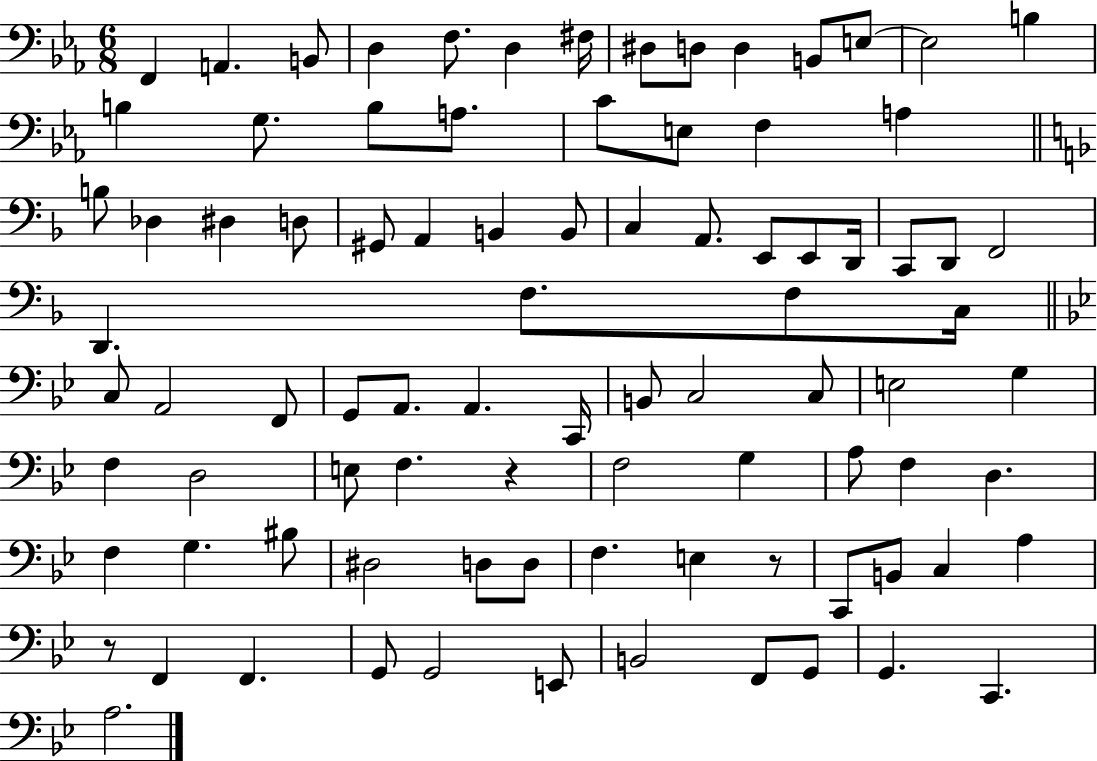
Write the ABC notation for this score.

X:1
T:
M:6/8
L:1/8
K:Eb clef=bass
F,,2 =A,,3 =B,, | D,2 F,3/2 D,2 ^F,/2 | ^D, =D, =D,2 =B,, =E,- | =E,4 =B,2 |
=B,2 G,3/2 =B, =A,3/2 | C =E, F,2 =A,2 ||
K:F clef=bass
=B, _D,2 ^D,2 =D, | ^G,, A,,2 =B,,2 =B,, | C,2 A,,3/2 E,, E,, D,,/2 | C,, D,, F,,4 |
D,,3 F,3/2 F, C,/2 ||
K:Gm clef=bass
C, A,,4 F,, | G,, A,,3/2 A,,3 C,,/2 | =B,, C,4 C, | =E,4 G,2 |
F,2 D,4 | =E, F,3 z2 | F,4 G,2 | A, F,2 D,3 |
F,2 G,3 ^B, | ^D,4 =D, =D, | F,3 =E,2 z | C,, =B,, C,2 A,2 |
z F,,2 F,,3 | G,, G,,4 =E,, | =B,,4 F,, G,, | G,,3 C,,3 |
A,6 |]